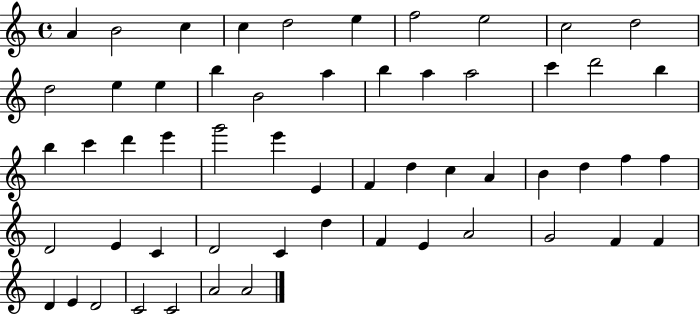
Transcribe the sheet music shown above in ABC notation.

X:1
T:
M:C
L:1/8
K:C
A2 B4 c2 | c2 d4 e2 | f4 e4 | c4 d4 |
d4 e2 e2 | b2 B4 a2 | b2 a2 a4 | c'2 d'4 b2 |
b2 c'2 d'2 e'2 | g'4 e'2 E2 | F2 d2 c2 A2 | B2 d2 f2 f2 |
D4 E2 C2 | D4 C2 d2 | F2 E2 A4 | G4 F2 F2 |
D2 E2 D4 | C4 C4 | A4 A4 |]